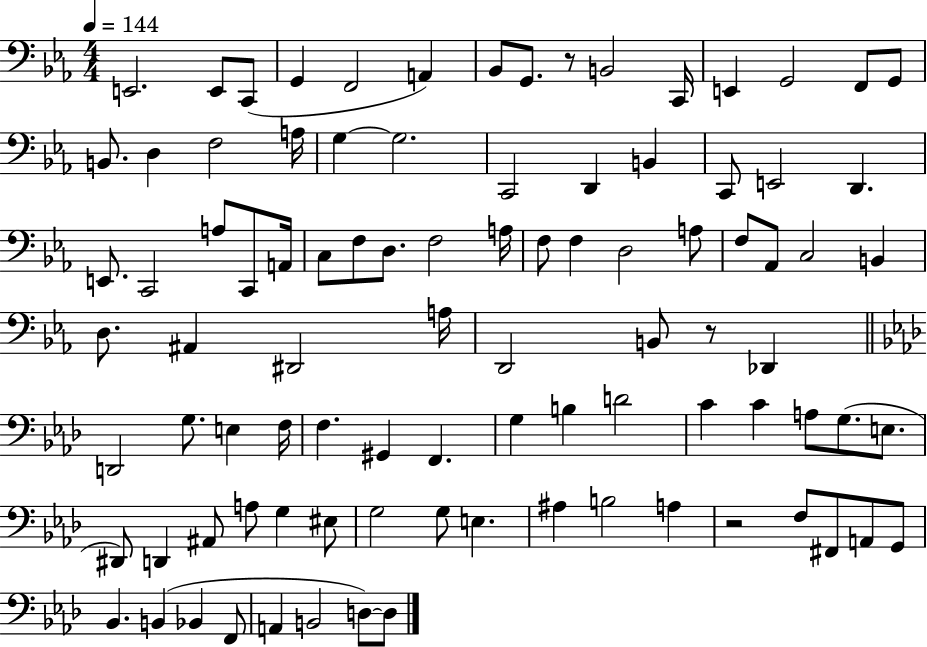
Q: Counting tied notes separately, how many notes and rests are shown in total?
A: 93